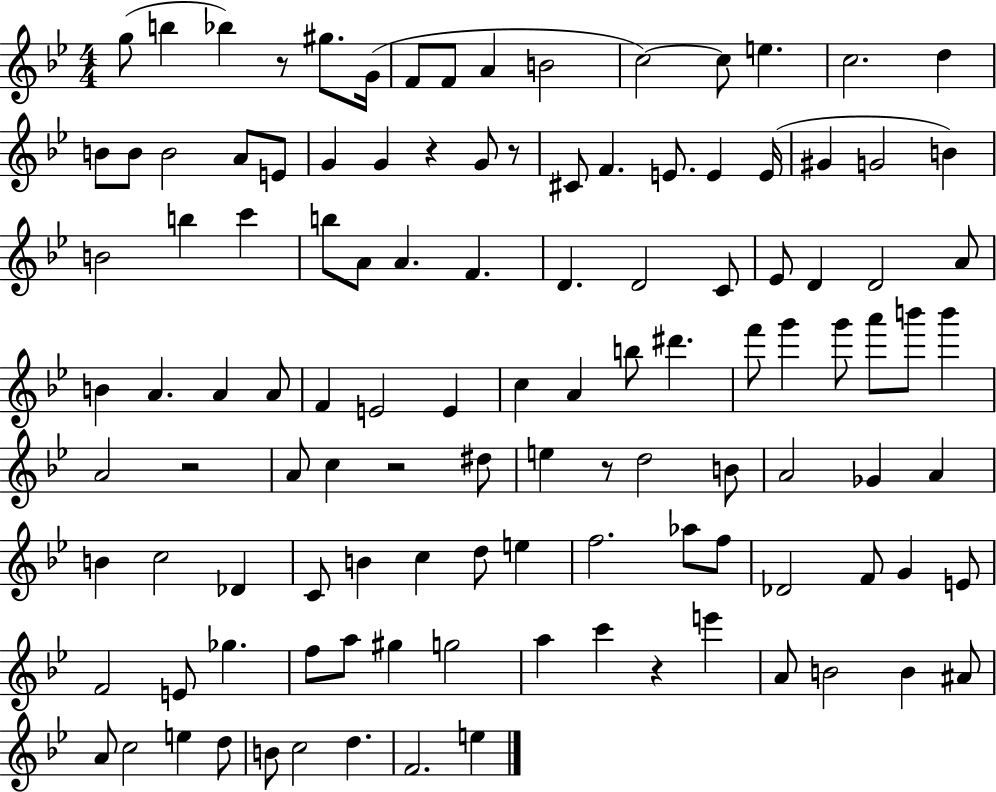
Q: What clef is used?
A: treble